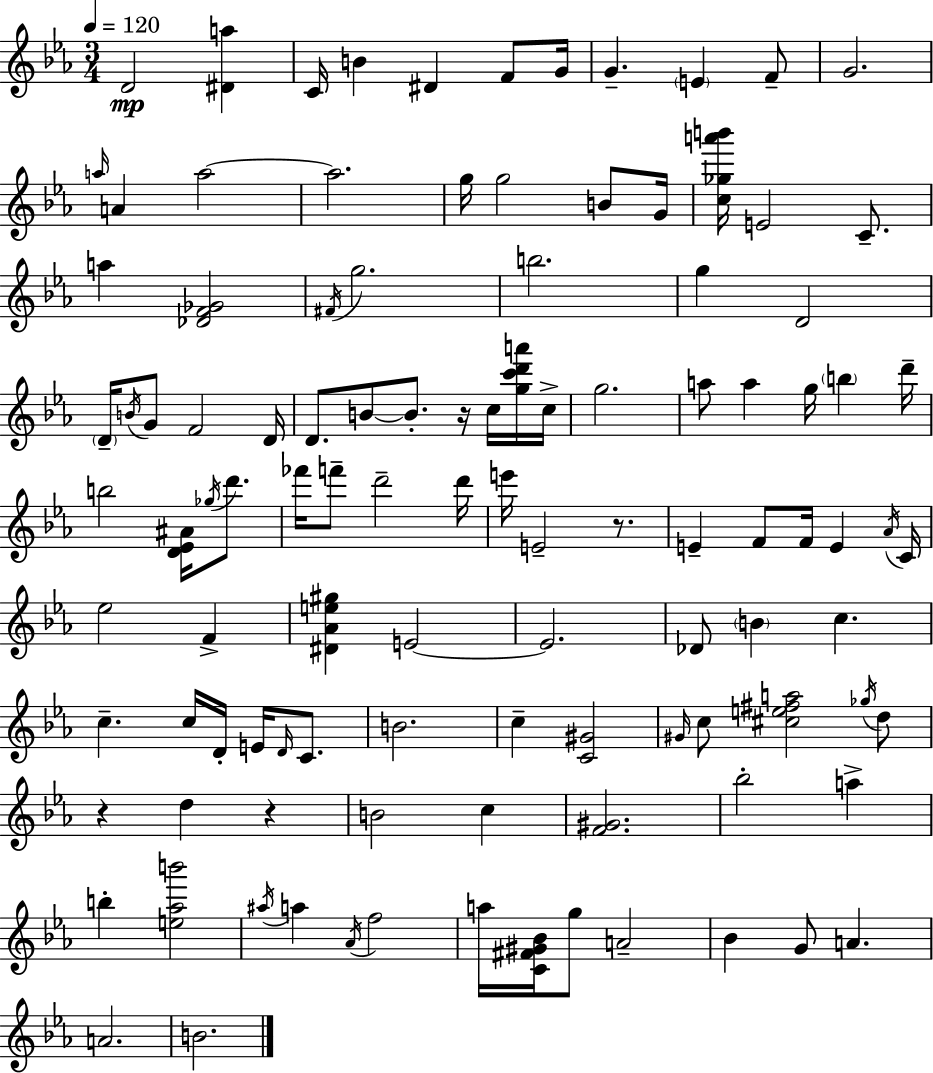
D4/h [D#4,A5]/q C4/s B4/q D#4/q F4/e G4/s G4/q. E4/q F4/e G4/h. {A5/s} A4/q A5/h A5/h. G5/s G5/h B4/e G4/s [C5,Gb5,A6,B6]/s E4/h C4/e. A5/q [Db4,F4,Gb4]/h {F#4/s} G5/h. B5/h. G5/q D4/h D4/s {B4/s} G4/e F4/h D4/s D4/e. B4/e B4/e. R/s C5/s [G5,C6,D6,A6]/s C5/s G5/h. A5/e A5/q G5/s B5/q D6/s B5/h [D4,Eb4,A#4]/s {Gb5/s} D6/e. Fb6/s F6/e D6/h D6/s E6/s E4/h R/e. E4/q F4/e F4/s E4/q {Ab4/s} C4/s Eb5/h F4/q [D#4,Ab4,E5,G#5]/q E4/h E4/h. Db4/e B4/q C5/q. C5/q. C5/s D4/s E4/s {D4/s} C4/e. B4/h. C5/q [C4,G#4]/h {G#4/s} C5/e [C#5,E5,F#5,A5]/h {Gb5/s} D5/e R/q D5/q R/q B4/h C5/q [F4,G#4]/h. Bb5/h A5/q B5/q [E5,Ab5,B6]/h {A#5/s} A5/q {Ab4/s} F5/h A5/s [C4,F#4,G#4,Bb4]/s G5/e A4/h Bb4/q G4/e A4/q. A4/h. B4/h.